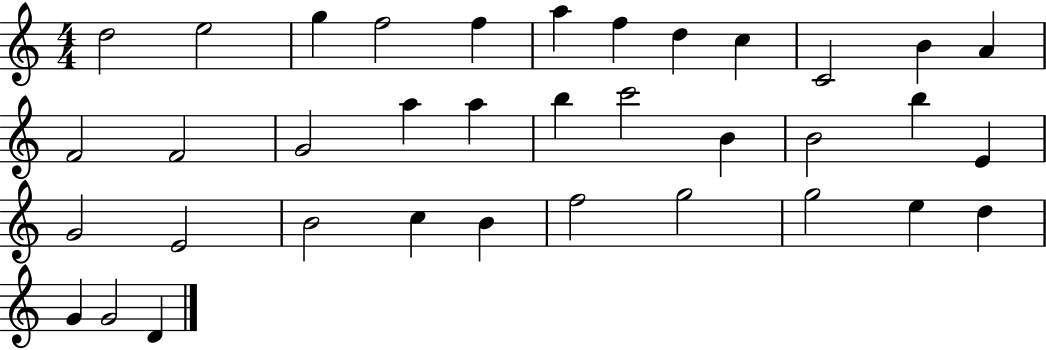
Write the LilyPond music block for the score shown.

{
  \clef treble
  \numericTimeSignature
  \time 4/4
  \key c \major
  d''2 e''2 | g''4 f''2 f''4 | a''4 f''4 d''4 c''4 | c'2 b'4 a'4 | \break f'2 f'2 | g'2 a''4 a''4 | b''4 c'''2 b'4 | b'2 b''4 e'4 | \break g'2 e'2 | b'2 c''4 b'4 | f''2 g''2 | g''2 e''4 d''4 | \break g'4 g'2 d'4 | \bar "|."
}